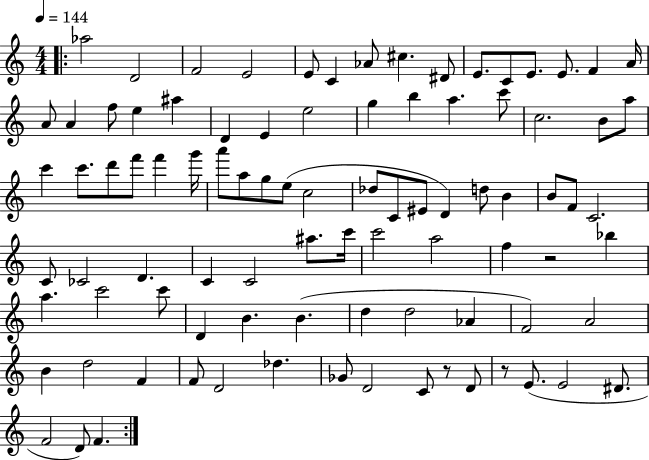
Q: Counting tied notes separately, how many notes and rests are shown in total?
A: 91